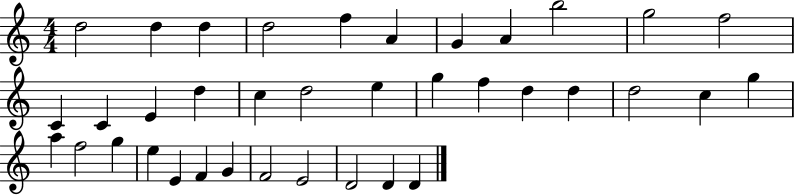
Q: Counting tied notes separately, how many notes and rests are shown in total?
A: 37